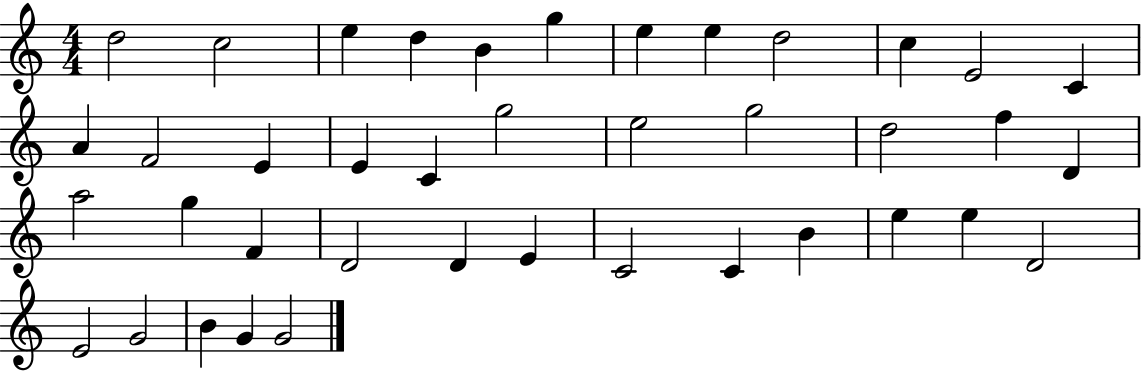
X:1
T:
M:4/4
L:1/8
K:C
d4 c4 | e2 d2 B2 g2 | e2 e2 d4 | c2 E4 C2 |
A2 F4 E2 | E2 C2 g4 | e4 g4 | d4 f2 D2 |
a4 g2 F2 | D4 D2 E2 | C4 C2 B2 | e2 e2 D4 |
E4 G4 | B2 G2 G4 |]